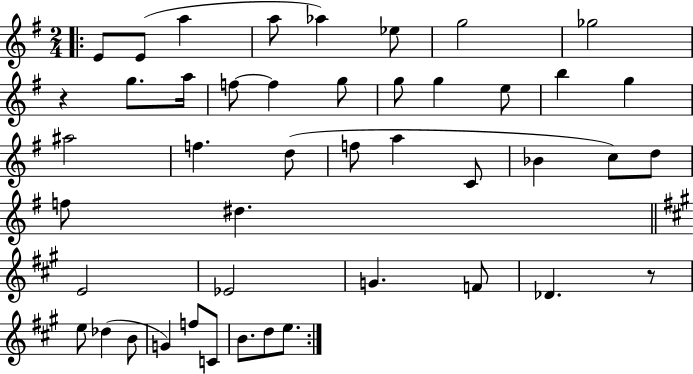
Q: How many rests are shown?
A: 2